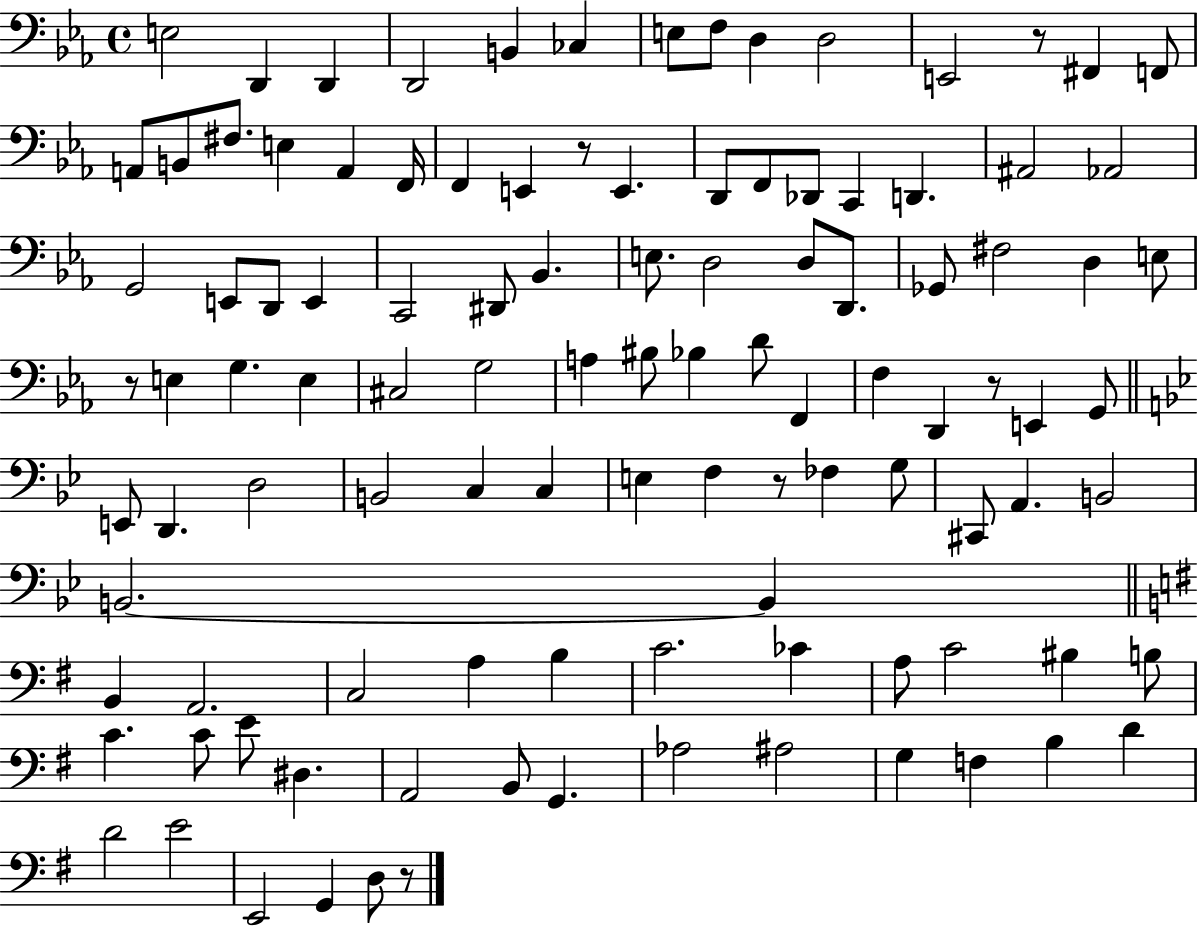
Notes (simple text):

E3/h D2/q D2/q D2/h B2/q Cb3/q E3/e F3/e D3/q D3/h E2/h R/e F#2/q F2/e A2/e B2/e F#3/e. E3/q A2/q F2/s F2/q E2/q R/e E2/q. D2/e F2/e Db2/e C2/q D2/q. A#2/h Ab2/h G2/h E2/e D2/e E2/q C2/h D#2/e Bb2/q. E3/e. D3/h D3/e D2/e. Gb2/e F#3/h D3/q E3/e R/e E3/q G3/q. E3/q C#3/h G3/h A3/q B#3/e Bb3/q D4/e F2/q F3/q D2/q R/e E2/q G2/e E2/e D2/q. D3/h B2/h C3/q C3/q E3/q F3/q R/e Fb3/q G3/e C#2/e A2/q. B2/h B2/h. B2/q B2/q A2/h. C3/h A3/q B3/q C4/h. Cb4/q A3/e C4/h B#3/q B3/e C4/q. C4/e E4/e D#3/q. A2/h B2/e G2/q. Ab3/h A#3/h G3/q F3/q B3/q D4/q D4/h E4/h E2/h G2/q D3/e R/e